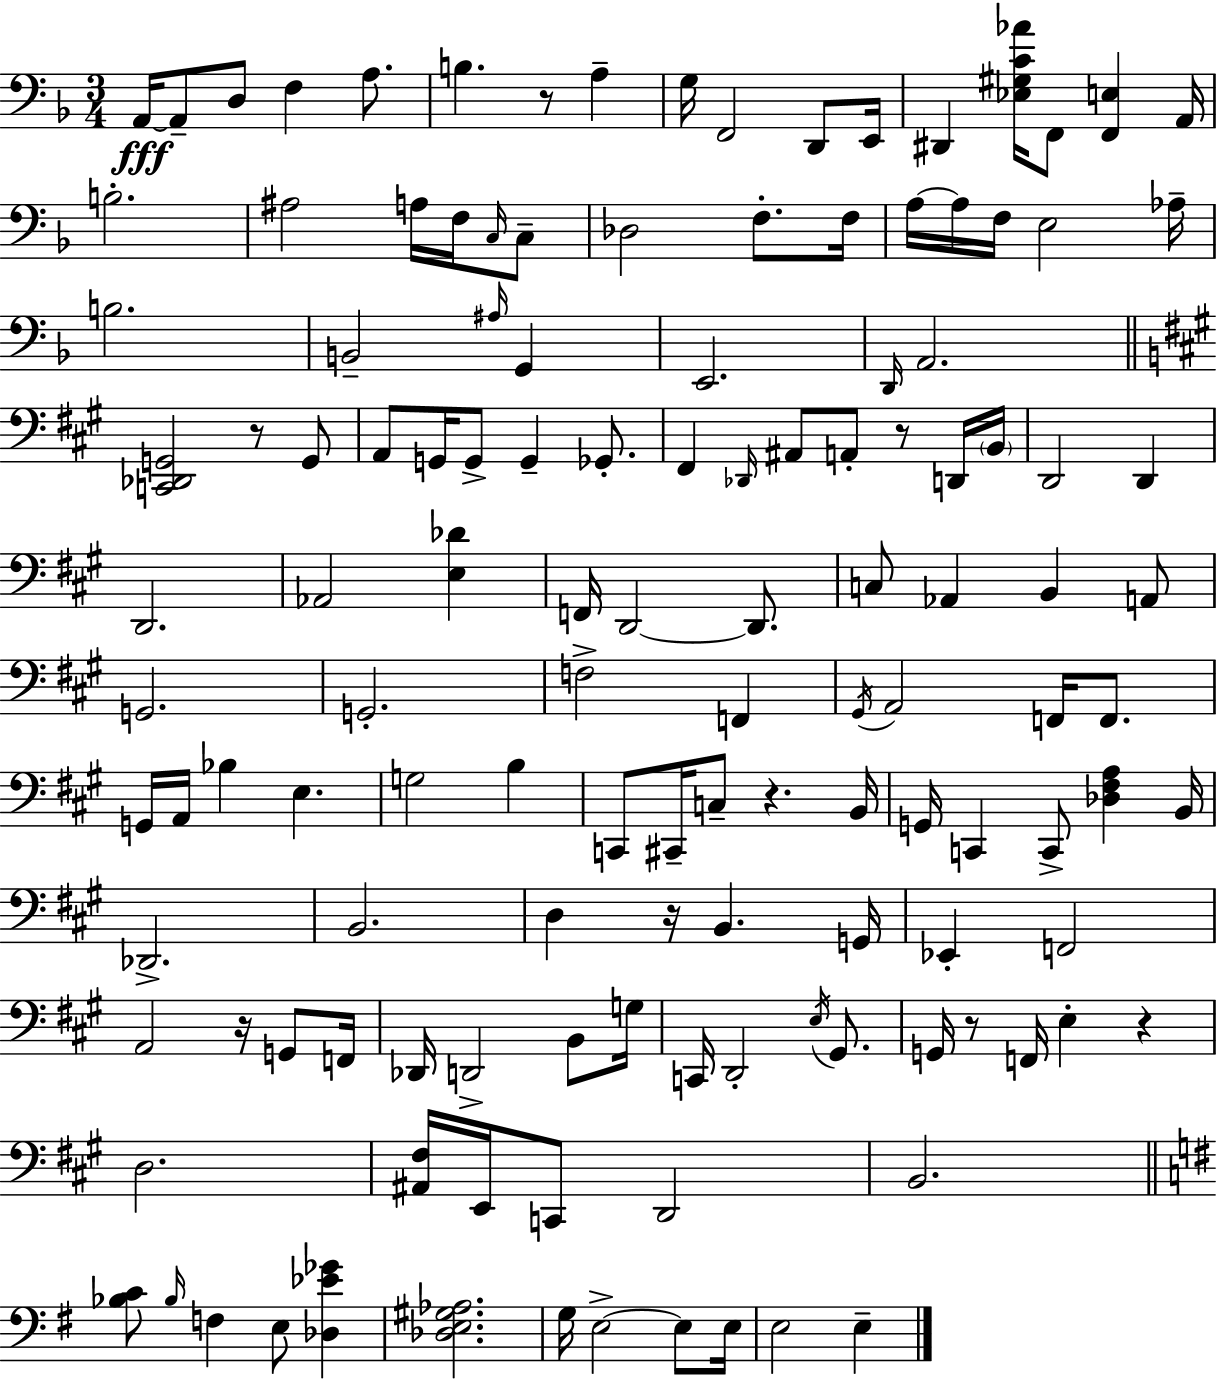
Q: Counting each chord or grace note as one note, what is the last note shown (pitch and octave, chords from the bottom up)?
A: E3